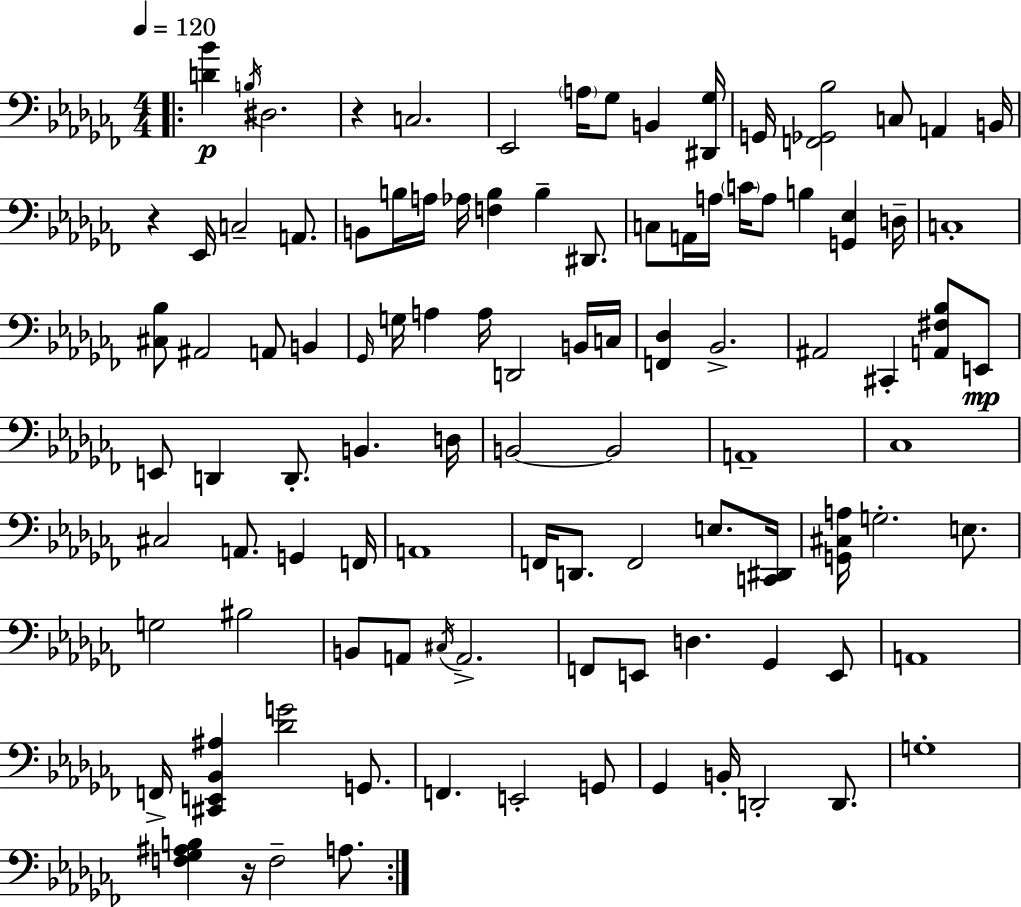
{
  \clef bass
  \numericTimeSignature
  \time 4/4
  \key aes \minor
  \tempo 4 = 120
  \repeat volta 2 { \bar ".|:" <d' bes'>4\p \acciaccatura { b16 } dis2. | r4 c2. | ees,2 \parenthesize a16 ges8 b,4 <dis, ges>16 | g,16 <f, ges, bes>2 c8 a,4 b,16 | \break r4 ees,16 c2-- a,8. | b,8 b16 a16 aes16 <f b>4 b4-- dis,8. | c8 a,16 a16 \parenthesize c'16 a8 b4 <g, ees>4 d16-- | c1-. | \break <cis bes>8 ais,2 a,8 b,4 | \grace { ges,16 } g16 a4 a16 d,2 b,16 c16 | <f, des>4 bes,2.-> | ais,2 cis,4-. <a, fis bes>8 e,8\mp | \break e,8 d,4 d,8.-. b,4. d16 | b,2~ b,2 | a,1-- | ces1 | \break cis2 a,8. g,4 f,16 | a,1 | f,16 d,8. f,2 e8. <c, dis,>16 | <g, cis a>16 g2.-. e8. | \break g2 bis2 | b,8 a,8 \acciaccatura { cis16 } a,2.-> | f,8 e,8 d4. ges,4 e,8 | a,1 | \break f,16-> <cis, e, bes, ais>4 <des' g'>2 g,8. | f,4. e,2-. g,8 | ges,4 b,16-. d,2-. d,8. | g1-. | \break <f ges ais b>4 r16 f2-- a8. | }
}